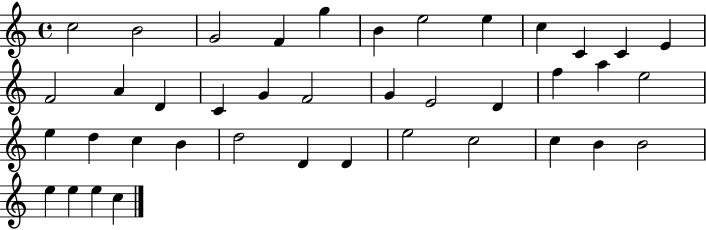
C5/h B4/h G4/h F4/q G5/q B4/q E5/h E5/q C5/q C4/q C4/q E4/q F4/h A4/q D4/q C4/q G4/q F4/h G4/q E4/h D4/q F5/q A5/q E5/h E5/q D5/q C5/q B4/q D5/h D4/q D4/q E5/h C5/h C5/q B4/q B4/h E5/q E5/q E5/q C5/q